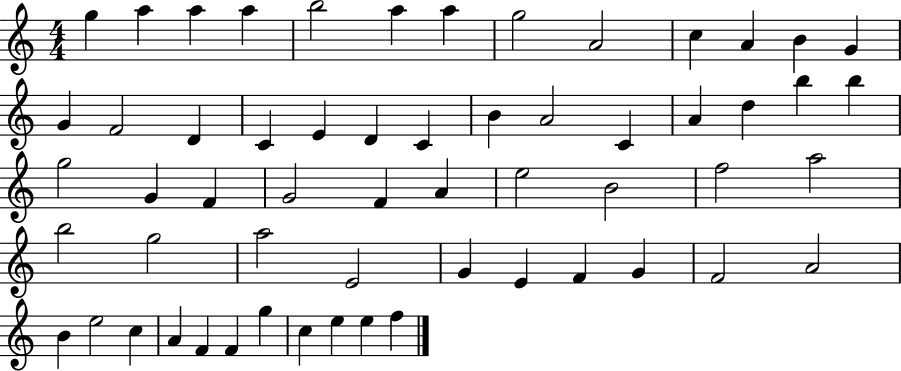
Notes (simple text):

G5/q A5/q A5/q A5/q B5/h A5/q A5/q G5/h A4/h C5/q A4/q B4/q G4/q G4/q F4/h D4/q C4/q E4/q D4/q C4/q B4/q A4/h C4/q A4/q D5/q B5/q B5/q G5/h G4/q F4/q G4/h F4/q A4/q E5/h B4/h F5/h A5/h B5/h G5/h A5/h E4/h G4/q E4/q F4/q G4/q F4/h A4/h B4/q E5/h C5/q A4/q F4/q F4/q G5/q C5/q E5/q E5/q F5/q